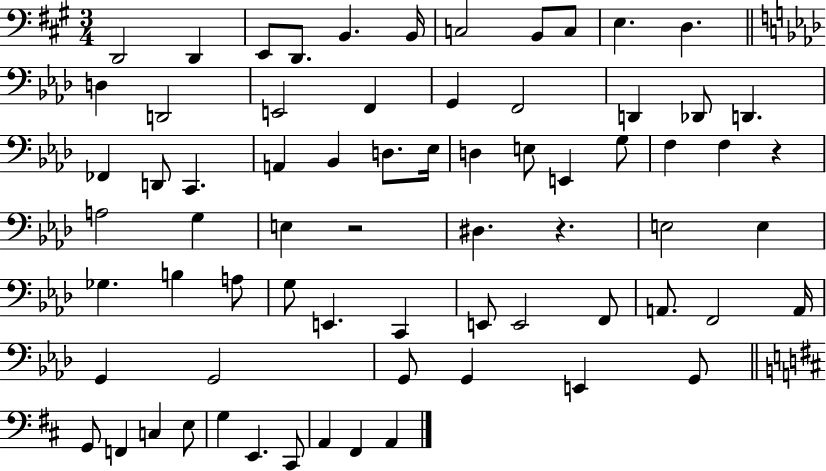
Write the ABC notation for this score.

X:1
T:
M:3/4
L:1/8
K:A clef=bass
D,,4 D,,2 | E,, D,,3/2 B,,3 B,,/2 | =C,4 B,, =C, | E,3 D,3 ||
K:Ab clef=bass
=D,2 =D,,4 | =E,,4 F,,2 | G,,2 F,,4 | =D,,2 _D,, =D,,3 |
_F,,2 =D,, C,,3 | =A,,2 B,,2 =D,3/2 E,/2 | =D,2 =E, =E,,2 G, | F,2 F,2 z2 |
=A,4 G,2 | =E,2 z4 | ^D,3 z3 | =E,4 =E,2 |
_G,3 =B,2 =A, | G, =E,,3 C,,2 | =E,, =E,,4 F,, | =A,,3/2 F,,4 =A,,/2 |
G,,2 G,,4 | G,, G,,2 =E,,2 G,, ||
K:D clef=bass
G,, =F,,2 =C,2 E, | G,2 E,,3 C,, | A,,2 F,,2 A,,2 |]